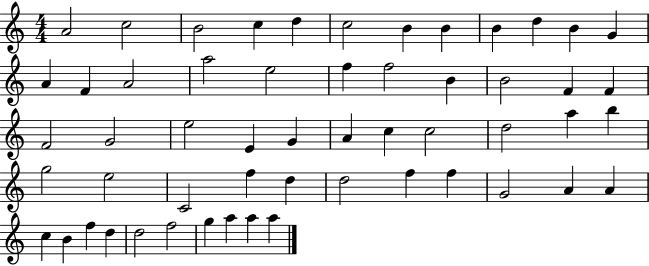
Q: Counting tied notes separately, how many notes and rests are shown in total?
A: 55